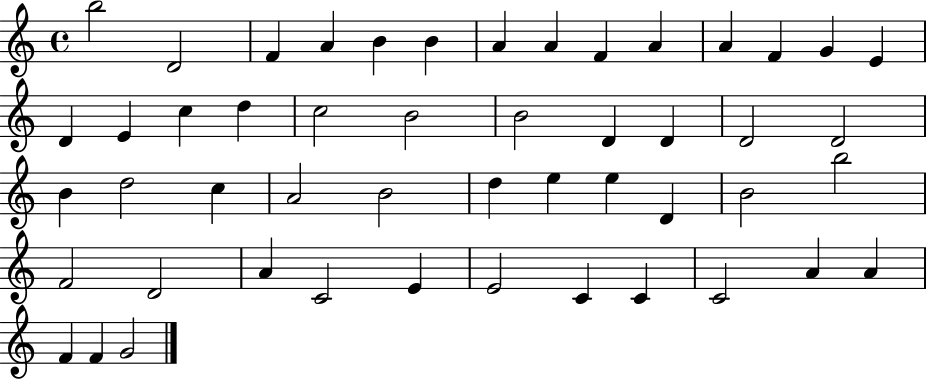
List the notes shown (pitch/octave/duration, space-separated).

B5/h D4/h F4/q A4/q B4/q B4/q A4/q A4/q F4/q A4/q A4/q F4/q G4/q E4/q D4/q E4/q C5/q D5/q C5/h B4/h B4/h D4/q D4/q D4/h D4/h B4/q D5/h C5/q A4/h B4/h D5/q E5/q E5/q D4/q B4/h B5/h F4/h D4/h A4/q C4/h E4/q E4/h C4/q C4/q C4/h A4/q A4/q F4/q F4/q G4/h